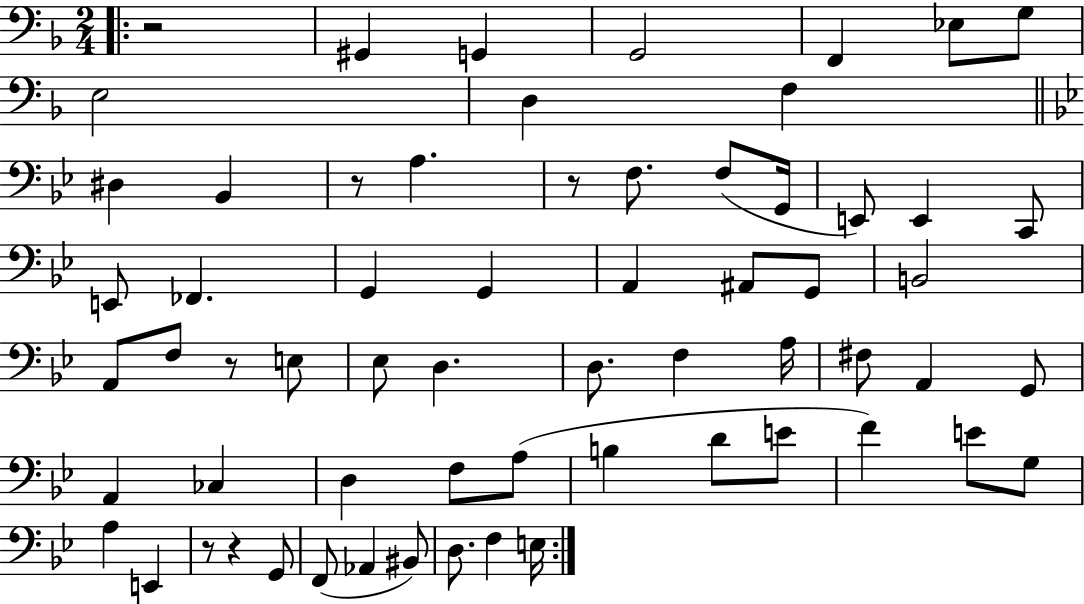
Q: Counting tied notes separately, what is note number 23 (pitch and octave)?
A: A2